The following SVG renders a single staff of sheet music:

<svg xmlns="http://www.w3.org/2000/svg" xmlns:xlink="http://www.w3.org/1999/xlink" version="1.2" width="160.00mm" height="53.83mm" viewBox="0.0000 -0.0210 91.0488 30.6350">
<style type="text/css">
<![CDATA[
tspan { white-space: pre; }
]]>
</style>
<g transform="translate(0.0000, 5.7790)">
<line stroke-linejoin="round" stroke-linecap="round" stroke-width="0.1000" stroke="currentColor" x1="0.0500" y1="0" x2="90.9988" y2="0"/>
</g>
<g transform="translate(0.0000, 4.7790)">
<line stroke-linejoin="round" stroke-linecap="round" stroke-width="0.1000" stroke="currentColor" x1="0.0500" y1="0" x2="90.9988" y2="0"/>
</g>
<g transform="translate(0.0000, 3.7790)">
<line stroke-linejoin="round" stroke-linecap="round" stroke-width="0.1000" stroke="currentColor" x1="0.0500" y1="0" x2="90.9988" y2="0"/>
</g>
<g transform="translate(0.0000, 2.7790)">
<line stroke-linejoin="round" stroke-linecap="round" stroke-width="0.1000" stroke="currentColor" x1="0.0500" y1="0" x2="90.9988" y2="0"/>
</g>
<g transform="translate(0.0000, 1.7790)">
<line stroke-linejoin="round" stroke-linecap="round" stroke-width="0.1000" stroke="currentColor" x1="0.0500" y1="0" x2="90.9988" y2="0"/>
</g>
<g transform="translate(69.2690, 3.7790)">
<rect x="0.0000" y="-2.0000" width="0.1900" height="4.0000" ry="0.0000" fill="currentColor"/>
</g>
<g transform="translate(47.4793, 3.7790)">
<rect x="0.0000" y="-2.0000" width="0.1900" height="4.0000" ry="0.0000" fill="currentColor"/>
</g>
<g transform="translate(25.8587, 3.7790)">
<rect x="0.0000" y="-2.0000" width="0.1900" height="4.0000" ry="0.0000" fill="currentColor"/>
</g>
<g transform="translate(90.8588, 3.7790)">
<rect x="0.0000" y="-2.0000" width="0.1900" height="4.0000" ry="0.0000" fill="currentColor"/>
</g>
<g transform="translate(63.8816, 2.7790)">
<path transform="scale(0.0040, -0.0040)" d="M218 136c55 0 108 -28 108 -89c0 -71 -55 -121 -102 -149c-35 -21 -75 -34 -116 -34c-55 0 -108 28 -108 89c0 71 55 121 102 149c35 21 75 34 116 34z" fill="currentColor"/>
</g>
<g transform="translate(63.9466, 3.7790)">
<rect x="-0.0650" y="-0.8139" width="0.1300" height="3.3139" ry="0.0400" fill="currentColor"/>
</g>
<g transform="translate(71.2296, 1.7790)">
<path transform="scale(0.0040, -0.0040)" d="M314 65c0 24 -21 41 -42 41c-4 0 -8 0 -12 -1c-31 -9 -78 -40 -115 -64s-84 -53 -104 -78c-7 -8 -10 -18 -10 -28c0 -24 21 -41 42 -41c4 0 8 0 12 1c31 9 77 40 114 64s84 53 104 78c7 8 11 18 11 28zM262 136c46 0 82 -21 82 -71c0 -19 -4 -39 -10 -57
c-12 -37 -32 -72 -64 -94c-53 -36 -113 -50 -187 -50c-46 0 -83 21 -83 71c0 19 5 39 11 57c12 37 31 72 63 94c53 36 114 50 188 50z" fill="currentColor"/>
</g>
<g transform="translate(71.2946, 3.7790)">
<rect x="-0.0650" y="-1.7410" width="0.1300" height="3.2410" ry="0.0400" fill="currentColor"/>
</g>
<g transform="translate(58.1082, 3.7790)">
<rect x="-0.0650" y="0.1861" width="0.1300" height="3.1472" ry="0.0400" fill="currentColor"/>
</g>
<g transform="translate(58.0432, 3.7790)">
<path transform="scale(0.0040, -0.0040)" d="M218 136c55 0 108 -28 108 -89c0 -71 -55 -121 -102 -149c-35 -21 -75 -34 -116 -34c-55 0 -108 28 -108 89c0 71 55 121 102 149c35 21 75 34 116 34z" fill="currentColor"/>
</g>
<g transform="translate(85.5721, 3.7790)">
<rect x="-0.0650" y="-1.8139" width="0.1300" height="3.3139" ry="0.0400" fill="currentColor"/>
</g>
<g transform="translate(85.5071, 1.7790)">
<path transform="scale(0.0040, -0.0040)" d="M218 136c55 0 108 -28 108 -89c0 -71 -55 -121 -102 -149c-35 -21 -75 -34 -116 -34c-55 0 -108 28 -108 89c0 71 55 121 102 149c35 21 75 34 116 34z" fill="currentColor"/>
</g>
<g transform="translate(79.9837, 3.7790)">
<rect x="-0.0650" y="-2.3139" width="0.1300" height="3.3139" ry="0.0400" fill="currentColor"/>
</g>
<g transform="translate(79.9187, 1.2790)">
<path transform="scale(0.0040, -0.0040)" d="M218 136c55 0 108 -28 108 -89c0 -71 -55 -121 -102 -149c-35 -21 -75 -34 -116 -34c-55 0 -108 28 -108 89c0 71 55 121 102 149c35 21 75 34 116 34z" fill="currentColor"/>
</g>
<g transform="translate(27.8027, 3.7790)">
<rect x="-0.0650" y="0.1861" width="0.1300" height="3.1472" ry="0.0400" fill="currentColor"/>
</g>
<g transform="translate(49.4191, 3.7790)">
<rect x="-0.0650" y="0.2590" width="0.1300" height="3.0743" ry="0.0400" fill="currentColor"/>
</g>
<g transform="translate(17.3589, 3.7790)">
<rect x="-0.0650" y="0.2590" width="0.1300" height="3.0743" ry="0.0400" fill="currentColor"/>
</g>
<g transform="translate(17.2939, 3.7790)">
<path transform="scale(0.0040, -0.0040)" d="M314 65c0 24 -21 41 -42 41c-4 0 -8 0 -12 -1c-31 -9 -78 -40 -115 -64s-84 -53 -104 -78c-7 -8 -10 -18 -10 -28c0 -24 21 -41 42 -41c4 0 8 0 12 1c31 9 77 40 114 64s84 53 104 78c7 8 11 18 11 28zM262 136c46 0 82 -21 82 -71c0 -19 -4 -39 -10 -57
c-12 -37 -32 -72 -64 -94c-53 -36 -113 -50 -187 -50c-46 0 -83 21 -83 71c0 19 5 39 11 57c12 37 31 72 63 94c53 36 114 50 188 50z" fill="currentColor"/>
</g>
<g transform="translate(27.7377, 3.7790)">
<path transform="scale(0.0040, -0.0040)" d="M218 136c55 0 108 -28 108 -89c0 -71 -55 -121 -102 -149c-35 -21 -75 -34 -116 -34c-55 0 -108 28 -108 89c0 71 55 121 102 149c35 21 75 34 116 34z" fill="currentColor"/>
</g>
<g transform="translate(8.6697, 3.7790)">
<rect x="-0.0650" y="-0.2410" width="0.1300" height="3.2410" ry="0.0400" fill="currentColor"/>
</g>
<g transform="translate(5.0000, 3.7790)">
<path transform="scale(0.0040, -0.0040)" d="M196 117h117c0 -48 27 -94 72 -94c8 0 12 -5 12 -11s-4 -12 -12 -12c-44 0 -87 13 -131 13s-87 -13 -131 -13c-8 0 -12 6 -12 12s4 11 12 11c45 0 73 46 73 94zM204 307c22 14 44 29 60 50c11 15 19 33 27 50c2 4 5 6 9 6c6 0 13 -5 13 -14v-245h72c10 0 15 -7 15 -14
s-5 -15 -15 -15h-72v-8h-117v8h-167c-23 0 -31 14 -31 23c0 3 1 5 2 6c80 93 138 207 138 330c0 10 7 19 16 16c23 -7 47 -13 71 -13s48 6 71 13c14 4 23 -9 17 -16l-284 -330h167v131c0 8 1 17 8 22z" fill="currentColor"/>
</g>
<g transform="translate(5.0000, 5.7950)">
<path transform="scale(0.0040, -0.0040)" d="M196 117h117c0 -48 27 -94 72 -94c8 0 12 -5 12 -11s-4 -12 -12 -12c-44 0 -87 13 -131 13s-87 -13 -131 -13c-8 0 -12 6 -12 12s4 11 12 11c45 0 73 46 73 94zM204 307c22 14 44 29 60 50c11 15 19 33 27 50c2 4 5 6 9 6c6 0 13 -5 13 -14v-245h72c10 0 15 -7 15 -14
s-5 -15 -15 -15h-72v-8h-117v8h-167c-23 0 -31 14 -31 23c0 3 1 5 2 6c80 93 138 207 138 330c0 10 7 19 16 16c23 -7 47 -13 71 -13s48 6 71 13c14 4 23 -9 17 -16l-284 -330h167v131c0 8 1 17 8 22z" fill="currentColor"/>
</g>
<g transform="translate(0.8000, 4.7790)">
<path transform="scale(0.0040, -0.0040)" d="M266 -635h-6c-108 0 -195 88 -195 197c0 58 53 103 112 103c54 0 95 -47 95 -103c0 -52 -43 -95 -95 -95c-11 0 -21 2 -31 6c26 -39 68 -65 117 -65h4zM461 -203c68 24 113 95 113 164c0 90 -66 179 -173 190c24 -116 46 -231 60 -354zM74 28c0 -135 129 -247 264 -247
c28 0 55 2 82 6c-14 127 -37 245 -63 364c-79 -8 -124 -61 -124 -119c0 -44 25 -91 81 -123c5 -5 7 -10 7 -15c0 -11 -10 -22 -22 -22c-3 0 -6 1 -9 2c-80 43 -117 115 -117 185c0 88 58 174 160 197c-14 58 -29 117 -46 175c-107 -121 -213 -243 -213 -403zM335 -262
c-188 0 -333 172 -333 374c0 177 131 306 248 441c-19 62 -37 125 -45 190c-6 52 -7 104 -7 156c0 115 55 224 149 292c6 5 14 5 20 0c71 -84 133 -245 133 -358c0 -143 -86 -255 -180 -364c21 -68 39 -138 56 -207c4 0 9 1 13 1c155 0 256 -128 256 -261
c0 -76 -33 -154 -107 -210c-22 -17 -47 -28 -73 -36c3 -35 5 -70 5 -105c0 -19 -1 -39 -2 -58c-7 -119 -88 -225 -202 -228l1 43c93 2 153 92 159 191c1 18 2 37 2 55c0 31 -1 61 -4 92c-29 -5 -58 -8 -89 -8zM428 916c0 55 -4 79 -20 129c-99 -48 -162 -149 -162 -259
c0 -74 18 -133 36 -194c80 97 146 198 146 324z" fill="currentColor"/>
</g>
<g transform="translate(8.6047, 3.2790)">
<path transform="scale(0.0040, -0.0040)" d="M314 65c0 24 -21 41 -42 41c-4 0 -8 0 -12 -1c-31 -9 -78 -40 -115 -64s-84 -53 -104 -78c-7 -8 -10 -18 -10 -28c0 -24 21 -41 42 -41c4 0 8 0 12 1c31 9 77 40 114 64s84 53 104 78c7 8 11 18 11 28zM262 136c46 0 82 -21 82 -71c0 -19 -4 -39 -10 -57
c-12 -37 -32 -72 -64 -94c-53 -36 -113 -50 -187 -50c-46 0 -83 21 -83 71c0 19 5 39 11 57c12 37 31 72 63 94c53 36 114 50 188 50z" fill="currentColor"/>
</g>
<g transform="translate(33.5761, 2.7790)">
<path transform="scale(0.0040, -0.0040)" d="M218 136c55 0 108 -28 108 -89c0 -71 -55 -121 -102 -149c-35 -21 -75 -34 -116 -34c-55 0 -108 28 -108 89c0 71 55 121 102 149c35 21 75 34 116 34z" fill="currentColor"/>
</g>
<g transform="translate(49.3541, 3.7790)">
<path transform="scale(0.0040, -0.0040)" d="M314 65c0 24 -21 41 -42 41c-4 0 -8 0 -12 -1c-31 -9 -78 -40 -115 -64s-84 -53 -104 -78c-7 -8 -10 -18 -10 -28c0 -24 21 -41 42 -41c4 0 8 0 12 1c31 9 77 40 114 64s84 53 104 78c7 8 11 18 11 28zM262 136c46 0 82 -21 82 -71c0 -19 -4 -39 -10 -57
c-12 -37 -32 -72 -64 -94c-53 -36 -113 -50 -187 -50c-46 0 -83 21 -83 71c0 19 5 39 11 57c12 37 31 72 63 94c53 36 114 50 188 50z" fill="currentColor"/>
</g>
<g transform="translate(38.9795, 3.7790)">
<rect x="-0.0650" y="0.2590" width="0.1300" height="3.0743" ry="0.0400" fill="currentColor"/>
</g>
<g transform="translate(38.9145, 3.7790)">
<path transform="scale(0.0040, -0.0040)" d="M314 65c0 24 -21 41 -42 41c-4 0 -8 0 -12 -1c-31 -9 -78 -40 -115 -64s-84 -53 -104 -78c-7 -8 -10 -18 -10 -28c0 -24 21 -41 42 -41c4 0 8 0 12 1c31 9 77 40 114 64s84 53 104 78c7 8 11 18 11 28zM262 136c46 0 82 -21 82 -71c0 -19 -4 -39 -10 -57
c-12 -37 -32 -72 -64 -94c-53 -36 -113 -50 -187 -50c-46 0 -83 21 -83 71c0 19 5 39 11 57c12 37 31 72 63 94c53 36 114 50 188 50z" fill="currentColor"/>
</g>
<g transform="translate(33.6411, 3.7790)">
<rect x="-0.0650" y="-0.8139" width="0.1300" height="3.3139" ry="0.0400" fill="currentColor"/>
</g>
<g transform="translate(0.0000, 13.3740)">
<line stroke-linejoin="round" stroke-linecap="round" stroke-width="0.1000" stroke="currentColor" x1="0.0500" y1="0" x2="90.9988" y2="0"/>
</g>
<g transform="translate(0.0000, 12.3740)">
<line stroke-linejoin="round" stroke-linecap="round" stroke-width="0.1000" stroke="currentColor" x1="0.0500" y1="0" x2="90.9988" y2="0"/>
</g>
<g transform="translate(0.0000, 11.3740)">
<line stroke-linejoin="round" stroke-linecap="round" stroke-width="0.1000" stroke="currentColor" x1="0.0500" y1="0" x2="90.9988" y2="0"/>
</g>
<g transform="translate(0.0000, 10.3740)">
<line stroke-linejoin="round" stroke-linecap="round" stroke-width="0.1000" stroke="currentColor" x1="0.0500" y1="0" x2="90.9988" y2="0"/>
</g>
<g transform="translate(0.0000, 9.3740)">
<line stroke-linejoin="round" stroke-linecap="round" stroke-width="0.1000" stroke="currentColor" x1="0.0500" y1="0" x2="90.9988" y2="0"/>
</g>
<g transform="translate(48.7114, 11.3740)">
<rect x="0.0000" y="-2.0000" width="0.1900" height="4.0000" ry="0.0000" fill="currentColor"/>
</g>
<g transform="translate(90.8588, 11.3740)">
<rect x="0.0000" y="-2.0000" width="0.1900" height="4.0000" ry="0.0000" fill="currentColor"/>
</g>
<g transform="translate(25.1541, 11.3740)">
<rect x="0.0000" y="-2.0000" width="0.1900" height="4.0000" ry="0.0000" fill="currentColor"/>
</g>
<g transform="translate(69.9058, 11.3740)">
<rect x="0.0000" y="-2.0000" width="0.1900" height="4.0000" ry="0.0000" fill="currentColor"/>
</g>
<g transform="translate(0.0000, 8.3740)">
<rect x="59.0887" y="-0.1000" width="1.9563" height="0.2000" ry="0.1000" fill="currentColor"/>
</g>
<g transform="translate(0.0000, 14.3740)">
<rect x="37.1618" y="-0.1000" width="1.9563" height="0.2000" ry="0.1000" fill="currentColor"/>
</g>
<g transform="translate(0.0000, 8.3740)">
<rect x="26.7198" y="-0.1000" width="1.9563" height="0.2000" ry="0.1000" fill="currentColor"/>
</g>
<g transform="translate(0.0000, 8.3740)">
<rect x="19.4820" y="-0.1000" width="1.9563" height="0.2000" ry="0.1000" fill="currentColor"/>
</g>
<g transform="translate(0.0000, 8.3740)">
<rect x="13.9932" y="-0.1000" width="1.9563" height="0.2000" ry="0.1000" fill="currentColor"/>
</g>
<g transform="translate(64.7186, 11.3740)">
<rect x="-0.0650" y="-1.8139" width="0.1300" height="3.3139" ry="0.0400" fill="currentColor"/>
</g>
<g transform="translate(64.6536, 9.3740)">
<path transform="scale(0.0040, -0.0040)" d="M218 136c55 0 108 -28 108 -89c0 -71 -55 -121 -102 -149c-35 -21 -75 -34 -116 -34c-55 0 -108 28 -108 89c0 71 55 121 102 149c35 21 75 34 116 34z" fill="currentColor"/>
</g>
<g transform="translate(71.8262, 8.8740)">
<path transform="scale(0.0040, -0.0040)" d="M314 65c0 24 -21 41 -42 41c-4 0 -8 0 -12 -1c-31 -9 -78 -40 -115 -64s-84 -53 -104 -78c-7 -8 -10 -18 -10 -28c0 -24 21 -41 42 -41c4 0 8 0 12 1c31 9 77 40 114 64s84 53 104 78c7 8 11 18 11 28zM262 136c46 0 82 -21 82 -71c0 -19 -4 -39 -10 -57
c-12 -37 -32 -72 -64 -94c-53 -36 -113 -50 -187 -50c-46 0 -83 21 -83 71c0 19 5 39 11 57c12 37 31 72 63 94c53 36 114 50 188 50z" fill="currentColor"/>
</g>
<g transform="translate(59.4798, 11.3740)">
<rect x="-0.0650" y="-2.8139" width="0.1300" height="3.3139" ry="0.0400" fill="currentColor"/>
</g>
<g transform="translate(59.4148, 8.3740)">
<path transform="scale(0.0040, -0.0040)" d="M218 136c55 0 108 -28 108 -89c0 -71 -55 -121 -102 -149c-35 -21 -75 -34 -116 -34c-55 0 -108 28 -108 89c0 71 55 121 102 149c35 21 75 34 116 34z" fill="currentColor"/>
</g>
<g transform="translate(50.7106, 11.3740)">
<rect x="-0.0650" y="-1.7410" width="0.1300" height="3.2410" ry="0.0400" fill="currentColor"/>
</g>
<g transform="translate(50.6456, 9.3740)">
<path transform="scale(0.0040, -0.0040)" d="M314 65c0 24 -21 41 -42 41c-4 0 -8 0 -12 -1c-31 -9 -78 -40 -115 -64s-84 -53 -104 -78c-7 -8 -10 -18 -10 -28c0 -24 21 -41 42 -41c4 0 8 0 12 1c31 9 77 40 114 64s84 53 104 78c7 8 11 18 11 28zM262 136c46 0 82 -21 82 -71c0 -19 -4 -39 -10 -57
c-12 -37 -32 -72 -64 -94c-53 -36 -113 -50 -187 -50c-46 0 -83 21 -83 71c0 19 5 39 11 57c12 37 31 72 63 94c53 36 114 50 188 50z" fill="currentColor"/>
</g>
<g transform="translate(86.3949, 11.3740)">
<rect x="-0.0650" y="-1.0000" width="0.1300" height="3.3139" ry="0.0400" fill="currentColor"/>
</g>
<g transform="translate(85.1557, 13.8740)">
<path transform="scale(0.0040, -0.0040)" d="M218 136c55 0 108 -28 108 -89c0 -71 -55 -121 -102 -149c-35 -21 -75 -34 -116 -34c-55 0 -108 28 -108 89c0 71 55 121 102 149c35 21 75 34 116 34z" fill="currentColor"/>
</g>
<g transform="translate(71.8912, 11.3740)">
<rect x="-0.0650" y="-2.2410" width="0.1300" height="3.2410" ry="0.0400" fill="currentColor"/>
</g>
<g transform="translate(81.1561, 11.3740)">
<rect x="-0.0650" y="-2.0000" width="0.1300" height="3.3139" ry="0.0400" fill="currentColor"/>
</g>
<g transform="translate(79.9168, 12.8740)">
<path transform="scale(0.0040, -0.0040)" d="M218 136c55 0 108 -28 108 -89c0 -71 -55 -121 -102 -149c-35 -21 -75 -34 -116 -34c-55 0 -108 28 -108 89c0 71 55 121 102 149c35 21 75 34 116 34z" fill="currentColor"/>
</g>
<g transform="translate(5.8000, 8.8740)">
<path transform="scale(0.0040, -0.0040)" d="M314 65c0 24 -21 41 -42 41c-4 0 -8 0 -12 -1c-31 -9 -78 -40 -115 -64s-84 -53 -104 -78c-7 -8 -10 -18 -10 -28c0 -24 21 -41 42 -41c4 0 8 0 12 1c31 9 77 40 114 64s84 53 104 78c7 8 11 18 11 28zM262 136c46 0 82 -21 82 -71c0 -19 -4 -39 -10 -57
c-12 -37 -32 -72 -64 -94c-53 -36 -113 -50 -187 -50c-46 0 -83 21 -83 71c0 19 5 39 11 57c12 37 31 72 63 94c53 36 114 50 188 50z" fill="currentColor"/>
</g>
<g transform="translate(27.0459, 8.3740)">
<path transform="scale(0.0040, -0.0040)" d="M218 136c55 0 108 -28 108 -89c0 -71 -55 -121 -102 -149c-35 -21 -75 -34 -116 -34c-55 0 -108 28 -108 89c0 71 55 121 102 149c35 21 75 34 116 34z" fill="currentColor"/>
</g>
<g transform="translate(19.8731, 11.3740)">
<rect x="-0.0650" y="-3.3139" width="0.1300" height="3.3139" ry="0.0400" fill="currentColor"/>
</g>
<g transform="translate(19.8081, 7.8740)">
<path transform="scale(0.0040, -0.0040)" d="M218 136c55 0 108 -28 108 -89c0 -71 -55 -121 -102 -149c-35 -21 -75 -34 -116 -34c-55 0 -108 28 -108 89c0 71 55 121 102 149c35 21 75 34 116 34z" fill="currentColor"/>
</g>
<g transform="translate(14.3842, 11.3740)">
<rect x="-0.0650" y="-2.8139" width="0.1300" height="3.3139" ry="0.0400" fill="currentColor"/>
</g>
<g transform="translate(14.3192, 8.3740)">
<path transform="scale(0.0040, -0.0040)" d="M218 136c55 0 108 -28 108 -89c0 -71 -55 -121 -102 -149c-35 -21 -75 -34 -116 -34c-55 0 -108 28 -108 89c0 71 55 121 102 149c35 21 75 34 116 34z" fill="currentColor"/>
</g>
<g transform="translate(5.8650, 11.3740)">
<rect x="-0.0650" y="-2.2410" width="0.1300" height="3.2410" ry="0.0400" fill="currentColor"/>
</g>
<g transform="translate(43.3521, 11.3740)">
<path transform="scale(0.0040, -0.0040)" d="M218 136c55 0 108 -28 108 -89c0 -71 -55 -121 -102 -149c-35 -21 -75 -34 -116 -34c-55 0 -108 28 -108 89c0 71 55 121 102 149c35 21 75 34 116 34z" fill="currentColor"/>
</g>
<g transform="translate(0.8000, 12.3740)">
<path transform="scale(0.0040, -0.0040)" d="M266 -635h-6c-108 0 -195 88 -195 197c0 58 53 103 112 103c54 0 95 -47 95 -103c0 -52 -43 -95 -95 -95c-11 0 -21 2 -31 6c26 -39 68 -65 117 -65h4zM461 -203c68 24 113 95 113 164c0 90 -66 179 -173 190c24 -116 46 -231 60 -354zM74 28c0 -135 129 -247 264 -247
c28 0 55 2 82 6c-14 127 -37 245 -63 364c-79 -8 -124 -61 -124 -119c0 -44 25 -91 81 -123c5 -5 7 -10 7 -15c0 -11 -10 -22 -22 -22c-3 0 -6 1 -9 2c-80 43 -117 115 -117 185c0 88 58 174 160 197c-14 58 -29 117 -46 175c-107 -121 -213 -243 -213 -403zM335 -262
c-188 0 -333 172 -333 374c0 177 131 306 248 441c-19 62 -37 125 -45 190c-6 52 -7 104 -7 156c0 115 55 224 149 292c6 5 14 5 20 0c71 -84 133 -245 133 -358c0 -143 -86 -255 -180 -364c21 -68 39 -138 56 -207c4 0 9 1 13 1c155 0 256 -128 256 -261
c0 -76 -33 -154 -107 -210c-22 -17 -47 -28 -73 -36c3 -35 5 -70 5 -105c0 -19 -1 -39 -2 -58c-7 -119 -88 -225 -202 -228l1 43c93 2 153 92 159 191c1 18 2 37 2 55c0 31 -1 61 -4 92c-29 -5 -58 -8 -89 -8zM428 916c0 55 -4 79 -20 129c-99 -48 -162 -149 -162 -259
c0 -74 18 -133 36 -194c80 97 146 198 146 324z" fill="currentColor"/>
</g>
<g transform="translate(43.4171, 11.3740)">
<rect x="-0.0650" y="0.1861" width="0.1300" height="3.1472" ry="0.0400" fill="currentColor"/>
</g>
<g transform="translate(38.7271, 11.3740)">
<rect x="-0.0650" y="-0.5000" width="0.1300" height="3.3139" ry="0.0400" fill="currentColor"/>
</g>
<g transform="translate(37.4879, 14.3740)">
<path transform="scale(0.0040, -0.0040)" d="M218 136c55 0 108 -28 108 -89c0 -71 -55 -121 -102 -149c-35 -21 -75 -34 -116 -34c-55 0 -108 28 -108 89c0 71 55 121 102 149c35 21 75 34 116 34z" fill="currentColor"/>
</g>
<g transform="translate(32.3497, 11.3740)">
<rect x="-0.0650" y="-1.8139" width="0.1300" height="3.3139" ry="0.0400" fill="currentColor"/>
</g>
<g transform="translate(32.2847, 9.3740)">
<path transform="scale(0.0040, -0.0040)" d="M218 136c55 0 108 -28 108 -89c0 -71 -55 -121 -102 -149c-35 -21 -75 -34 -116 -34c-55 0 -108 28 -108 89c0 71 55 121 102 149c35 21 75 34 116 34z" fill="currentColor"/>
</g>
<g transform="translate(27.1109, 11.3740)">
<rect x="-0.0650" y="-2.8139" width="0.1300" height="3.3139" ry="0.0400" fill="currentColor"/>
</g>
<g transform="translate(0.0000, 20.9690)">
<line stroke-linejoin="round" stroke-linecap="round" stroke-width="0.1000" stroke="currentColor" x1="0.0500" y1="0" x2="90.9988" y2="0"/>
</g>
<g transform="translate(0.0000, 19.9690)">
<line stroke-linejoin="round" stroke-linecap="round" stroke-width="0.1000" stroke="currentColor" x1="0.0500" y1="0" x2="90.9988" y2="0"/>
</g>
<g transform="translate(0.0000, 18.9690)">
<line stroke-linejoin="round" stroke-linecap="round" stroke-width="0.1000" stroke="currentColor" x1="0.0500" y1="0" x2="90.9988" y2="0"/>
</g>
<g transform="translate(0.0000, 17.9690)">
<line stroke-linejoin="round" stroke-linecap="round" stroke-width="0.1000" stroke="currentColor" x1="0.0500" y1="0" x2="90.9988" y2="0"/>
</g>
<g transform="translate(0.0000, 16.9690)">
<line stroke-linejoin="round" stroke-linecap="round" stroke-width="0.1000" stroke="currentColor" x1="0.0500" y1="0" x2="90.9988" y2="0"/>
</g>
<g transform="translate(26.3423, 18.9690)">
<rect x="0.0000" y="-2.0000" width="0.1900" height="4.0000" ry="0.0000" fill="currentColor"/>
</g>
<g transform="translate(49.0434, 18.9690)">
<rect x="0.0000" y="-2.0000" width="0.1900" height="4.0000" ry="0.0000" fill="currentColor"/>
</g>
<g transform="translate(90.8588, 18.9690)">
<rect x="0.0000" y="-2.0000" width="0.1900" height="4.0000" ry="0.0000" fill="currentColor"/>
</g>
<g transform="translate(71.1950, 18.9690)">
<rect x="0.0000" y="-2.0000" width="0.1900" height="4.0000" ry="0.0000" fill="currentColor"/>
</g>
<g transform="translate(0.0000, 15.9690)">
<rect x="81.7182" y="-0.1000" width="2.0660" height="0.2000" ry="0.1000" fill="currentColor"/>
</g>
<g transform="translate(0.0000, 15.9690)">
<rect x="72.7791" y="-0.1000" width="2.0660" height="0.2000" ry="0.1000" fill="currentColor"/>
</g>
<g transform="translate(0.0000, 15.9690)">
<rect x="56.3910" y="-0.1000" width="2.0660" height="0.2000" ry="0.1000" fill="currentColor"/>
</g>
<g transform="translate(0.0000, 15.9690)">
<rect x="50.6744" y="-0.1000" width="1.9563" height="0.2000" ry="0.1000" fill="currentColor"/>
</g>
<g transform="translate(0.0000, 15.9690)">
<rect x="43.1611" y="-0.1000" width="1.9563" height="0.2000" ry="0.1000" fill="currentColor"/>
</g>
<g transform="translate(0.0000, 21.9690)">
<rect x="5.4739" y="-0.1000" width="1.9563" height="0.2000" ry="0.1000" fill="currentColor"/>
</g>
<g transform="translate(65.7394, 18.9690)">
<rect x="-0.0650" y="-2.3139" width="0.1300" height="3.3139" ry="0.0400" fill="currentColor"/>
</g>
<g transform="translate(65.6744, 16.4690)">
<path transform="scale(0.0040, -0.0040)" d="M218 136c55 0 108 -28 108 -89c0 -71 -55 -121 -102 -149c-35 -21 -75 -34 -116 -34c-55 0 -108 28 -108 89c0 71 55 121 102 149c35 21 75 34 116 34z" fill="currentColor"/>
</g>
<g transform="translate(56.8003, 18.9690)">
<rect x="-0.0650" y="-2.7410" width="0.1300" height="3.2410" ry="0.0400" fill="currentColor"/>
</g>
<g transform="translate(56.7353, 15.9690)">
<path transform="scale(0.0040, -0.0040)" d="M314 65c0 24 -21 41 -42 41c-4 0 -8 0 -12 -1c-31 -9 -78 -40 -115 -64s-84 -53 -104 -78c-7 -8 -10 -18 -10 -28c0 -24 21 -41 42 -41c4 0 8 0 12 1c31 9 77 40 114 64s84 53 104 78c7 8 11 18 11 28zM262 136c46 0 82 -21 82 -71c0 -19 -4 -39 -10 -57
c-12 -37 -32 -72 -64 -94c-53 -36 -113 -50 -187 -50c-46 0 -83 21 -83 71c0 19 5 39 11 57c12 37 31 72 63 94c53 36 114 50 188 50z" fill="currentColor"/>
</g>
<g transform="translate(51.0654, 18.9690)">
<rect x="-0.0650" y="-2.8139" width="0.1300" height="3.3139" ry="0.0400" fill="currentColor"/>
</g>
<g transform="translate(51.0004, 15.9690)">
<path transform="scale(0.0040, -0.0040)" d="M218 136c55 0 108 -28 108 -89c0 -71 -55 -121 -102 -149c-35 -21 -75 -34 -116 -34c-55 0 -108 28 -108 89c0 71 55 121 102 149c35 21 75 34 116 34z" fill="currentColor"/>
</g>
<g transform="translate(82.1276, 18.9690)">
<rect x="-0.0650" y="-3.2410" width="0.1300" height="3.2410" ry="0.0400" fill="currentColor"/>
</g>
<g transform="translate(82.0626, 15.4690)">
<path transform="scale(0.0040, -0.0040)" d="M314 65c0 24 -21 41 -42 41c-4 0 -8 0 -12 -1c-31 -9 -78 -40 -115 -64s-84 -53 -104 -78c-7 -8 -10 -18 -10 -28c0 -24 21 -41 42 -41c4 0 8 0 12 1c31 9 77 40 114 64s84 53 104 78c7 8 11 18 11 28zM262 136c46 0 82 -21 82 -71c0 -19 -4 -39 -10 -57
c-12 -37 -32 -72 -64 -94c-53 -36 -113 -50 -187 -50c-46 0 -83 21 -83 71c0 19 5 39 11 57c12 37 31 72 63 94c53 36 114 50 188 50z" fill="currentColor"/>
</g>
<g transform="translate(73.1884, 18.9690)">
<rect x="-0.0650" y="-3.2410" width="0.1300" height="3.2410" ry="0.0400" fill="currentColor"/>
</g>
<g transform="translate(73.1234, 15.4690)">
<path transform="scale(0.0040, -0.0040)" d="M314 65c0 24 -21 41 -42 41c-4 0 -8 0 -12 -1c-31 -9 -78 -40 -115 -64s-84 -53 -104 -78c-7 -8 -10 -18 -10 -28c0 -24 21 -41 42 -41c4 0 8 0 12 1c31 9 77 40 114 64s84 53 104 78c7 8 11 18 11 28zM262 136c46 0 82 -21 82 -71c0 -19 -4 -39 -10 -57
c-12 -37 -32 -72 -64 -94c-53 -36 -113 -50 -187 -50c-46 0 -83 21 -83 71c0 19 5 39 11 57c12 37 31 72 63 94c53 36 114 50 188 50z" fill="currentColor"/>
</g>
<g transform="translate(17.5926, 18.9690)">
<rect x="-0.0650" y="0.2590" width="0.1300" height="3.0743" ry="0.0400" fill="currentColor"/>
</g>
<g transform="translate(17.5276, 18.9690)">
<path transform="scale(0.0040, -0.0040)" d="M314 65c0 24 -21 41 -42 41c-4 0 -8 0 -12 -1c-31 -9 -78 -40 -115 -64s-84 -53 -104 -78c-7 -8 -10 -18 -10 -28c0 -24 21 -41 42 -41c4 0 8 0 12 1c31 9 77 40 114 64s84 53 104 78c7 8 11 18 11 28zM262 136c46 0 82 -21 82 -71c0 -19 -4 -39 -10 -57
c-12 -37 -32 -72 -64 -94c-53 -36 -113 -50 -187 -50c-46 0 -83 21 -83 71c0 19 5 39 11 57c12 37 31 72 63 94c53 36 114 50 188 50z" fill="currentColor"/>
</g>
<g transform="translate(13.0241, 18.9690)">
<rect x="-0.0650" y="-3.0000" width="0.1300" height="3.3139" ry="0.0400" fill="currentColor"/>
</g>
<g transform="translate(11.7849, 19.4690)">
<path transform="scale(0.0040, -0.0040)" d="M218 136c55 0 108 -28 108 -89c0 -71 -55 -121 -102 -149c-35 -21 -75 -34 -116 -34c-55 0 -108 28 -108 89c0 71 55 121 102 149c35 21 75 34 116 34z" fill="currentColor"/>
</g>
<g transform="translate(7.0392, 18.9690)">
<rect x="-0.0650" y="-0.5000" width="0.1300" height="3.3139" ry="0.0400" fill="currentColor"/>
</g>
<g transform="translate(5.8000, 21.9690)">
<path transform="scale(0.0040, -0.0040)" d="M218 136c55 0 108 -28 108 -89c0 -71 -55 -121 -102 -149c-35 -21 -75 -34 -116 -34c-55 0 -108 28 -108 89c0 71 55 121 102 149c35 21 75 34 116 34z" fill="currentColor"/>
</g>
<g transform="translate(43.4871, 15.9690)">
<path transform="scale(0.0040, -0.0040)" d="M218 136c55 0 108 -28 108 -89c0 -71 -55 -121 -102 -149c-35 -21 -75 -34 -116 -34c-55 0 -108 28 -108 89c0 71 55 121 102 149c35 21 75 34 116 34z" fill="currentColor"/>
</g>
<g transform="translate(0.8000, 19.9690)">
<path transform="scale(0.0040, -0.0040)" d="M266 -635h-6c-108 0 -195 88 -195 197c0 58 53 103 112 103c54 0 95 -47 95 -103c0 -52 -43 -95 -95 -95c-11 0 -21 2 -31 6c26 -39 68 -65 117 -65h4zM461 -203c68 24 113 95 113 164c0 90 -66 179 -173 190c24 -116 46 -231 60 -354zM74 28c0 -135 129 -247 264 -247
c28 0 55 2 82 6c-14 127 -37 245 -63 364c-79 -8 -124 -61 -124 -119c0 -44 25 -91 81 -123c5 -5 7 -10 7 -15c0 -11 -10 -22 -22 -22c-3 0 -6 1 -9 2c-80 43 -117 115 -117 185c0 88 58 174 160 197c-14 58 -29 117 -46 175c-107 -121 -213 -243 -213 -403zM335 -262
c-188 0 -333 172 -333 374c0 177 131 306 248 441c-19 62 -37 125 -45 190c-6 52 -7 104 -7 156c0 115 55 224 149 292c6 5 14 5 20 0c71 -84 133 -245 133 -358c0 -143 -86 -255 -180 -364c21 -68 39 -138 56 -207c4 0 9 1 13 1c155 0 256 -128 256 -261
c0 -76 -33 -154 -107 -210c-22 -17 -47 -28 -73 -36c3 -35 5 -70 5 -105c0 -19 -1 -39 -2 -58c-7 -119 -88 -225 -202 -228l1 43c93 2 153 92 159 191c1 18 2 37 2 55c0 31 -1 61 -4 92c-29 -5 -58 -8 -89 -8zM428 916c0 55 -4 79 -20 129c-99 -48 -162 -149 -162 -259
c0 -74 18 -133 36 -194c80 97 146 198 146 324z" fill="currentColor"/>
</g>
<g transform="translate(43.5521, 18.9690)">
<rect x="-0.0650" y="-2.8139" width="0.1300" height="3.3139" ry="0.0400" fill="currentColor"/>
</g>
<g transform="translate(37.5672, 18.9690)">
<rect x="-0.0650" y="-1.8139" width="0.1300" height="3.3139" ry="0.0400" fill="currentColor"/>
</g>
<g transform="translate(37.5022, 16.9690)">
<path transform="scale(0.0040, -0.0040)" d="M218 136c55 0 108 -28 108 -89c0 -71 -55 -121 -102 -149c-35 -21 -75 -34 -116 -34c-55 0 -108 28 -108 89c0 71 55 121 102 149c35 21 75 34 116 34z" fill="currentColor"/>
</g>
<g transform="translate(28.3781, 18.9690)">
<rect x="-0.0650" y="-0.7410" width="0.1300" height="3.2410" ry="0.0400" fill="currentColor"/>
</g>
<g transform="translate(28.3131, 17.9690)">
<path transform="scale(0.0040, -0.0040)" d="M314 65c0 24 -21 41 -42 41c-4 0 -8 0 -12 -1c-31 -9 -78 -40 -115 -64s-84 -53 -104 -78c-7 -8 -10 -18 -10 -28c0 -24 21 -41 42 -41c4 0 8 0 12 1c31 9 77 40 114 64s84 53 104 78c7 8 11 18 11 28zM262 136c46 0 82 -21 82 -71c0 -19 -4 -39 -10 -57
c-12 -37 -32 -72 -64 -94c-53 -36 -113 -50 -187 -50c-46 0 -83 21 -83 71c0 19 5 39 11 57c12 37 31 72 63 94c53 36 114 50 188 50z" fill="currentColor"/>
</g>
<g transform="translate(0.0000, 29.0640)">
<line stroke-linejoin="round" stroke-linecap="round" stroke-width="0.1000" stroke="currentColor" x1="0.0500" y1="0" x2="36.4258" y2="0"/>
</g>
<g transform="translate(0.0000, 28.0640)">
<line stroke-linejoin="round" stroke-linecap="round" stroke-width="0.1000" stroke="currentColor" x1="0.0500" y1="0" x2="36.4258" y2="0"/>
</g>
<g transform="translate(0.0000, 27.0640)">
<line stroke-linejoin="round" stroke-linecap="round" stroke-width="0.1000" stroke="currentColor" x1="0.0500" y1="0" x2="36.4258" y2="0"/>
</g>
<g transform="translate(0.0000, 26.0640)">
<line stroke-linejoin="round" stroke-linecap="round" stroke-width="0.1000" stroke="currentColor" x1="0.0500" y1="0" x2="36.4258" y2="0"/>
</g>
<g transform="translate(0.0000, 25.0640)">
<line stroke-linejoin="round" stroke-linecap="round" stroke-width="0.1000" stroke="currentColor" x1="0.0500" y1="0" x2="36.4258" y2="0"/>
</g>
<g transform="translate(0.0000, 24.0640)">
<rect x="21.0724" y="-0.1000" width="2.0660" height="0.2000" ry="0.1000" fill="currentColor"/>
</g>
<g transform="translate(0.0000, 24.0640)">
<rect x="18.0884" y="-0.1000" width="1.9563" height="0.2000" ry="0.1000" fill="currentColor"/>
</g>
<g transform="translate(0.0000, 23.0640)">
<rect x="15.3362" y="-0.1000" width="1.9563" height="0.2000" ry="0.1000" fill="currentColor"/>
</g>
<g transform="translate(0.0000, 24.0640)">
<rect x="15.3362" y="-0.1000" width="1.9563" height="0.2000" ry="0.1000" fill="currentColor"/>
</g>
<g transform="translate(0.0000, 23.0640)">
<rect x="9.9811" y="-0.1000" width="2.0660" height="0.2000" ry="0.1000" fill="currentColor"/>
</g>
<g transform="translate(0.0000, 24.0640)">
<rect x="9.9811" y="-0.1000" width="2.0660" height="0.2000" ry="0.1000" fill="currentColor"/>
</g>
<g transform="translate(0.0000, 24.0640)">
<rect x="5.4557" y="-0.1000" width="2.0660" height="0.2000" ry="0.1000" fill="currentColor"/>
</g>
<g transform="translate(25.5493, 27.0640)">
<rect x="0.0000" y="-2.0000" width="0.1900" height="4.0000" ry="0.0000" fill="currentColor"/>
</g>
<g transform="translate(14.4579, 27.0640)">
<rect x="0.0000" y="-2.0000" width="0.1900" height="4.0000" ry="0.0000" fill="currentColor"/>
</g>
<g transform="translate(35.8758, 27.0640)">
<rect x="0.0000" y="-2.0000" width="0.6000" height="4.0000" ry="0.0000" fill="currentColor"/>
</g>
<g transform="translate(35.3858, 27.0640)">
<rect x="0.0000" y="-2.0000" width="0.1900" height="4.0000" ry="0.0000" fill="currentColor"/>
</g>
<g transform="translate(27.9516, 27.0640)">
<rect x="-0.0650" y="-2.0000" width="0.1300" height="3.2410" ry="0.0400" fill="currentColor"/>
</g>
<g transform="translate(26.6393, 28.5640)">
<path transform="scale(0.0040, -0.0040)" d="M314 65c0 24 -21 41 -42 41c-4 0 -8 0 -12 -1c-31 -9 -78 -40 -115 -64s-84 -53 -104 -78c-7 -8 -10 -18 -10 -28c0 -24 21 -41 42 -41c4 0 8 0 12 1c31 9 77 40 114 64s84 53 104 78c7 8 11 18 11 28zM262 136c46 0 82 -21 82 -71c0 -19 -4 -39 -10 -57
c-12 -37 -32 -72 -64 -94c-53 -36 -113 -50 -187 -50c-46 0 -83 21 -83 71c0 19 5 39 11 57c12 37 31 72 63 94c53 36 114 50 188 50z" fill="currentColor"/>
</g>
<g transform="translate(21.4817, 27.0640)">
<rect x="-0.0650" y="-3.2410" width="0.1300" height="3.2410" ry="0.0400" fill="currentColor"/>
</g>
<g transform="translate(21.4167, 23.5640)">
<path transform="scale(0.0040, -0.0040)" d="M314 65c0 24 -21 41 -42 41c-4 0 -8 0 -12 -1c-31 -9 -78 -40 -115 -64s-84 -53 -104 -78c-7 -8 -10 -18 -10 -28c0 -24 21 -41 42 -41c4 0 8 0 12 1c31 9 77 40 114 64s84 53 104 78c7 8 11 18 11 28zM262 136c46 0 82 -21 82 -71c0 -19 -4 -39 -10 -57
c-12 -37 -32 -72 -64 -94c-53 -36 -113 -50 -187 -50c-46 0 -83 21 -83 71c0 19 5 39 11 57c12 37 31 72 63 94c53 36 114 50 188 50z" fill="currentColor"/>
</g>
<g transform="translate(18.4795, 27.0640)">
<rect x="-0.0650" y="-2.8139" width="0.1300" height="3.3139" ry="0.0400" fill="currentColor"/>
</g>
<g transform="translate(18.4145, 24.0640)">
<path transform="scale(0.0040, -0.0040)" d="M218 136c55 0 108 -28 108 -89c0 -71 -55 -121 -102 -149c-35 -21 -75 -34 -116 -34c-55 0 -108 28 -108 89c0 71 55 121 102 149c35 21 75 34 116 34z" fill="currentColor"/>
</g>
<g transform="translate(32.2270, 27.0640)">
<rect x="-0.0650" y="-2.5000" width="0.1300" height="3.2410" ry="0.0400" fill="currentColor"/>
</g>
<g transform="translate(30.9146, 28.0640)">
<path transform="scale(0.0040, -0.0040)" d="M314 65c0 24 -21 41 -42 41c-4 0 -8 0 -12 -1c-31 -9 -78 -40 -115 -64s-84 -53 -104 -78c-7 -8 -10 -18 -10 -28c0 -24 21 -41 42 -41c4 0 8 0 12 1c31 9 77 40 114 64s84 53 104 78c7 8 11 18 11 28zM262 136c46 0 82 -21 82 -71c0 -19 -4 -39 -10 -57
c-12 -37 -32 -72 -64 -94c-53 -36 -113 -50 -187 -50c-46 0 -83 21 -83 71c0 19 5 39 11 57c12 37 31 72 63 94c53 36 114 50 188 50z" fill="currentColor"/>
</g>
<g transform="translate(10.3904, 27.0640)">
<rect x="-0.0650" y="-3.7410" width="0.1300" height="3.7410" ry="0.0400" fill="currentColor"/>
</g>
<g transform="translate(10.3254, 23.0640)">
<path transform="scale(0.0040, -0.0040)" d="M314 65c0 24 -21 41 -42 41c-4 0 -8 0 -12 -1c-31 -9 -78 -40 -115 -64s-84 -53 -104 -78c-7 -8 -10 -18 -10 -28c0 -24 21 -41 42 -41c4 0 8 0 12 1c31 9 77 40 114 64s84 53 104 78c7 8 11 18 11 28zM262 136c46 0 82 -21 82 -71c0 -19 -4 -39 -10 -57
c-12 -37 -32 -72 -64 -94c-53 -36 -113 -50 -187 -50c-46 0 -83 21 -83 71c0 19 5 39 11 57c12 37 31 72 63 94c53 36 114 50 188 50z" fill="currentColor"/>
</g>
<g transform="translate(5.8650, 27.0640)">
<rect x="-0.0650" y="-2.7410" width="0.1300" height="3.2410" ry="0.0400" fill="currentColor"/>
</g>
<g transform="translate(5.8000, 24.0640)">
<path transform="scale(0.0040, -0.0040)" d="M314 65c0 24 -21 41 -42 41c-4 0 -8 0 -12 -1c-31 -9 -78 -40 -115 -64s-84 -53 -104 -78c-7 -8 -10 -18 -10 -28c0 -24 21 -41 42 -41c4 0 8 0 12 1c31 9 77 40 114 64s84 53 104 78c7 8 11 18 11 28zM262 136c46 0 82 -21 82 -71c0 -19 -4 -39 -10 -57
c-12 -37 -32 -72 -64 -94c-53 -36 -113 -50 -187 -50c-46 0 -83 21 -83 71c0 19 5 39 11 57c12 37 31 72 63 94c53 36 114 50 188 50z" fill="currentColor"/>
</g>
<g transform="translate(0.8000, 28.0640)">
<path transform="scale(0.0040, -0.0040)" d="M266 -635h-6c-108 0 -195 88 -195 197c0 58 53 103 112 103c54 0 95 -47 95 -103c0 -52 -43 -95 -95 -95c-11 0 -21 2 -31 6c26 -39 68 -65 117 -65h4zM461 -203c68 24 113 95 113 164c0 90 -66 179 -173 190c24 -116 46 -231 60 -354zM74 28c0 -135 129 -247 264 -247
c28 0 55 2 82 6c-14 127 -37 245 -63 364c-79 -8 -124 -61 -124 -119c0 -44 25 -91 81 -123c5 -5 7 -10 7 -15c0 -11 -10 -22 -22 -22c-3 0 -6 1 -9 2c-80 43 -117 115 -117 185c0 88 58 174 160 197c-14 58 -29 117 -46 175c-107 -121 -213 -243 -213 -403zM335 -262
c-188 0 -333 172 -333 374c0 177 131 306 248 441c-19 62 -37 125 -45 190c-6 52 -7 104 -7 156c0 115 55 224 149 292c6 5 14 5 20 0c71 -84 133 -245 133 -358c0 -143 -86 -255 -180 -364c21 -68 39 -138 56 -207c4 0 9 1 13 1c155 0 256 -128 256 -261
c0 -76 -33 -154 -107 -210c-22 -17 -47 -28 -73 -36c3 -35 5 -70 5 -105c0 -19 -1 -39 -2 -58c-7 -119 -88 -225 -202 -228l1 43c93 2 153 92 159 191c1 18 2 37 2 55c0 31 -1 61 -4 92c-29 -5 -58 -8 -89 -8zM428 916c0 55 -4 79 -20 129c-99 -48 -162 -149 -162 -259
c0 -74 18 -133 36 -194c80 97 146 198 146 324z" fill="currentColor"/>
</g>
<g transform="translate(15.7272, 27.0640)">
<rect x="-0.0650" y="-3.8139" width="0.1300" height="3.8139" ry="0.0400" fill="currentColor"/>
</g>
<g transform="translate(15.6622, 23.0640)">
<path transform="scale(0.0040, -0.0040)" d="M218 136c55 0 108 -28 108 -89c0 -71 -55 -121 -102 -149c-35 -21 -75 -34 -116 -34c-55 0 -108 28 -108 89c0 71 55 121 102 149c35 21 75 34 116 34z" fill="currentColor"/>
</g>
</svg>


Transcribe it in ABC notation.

X:1
T:
M:4/4
L:1/8
K:C
c4 B4 | B2 d2 B4 | B4 B2 d2 | f4 g2 f2 |
g4 a2 b2 | a2 f2 C2 B2 | f4 a2 f2 | g4 F2 D2 |
C2 A2 B4 | d4 f2 a2 | a2 a4 g2 | b4 b4 |
a4 c'4 | c'2 a2 b4 | F4 G4 |]